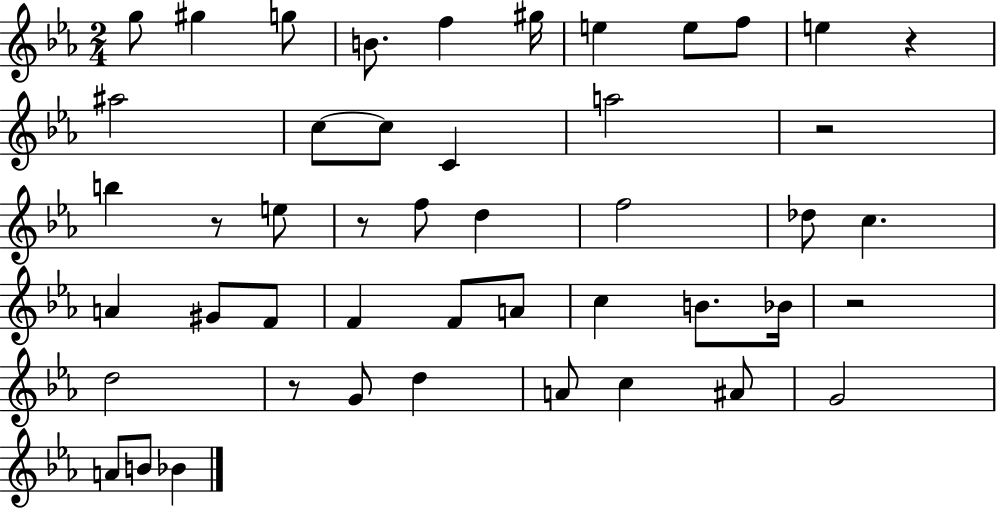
{
  \clef treble
  \numericTimeSignature
  \time 2/4
  \key ees \major
  g''8 gis''4 g''8 | b'8. f''4 gis''16 | e''4 e''8 f''8 | e''4 r4 | \break ais''2 | c''8~ c''8 c'4 | a''2 | r2 | \break b''4 r8 e''8 | r8 f''8 d''4 | f''2 | des''8 c''4. | \break a'4 gis'8 f'8 | f'4 f'8 a'8 | c''4 b'8. bes'16 | r2 | \break d''2 | r8 g'8 d''4 | a'8 c''4 ais'8 | g'2 | \break a'8 b'8 bes'4 | \bar "|."
}